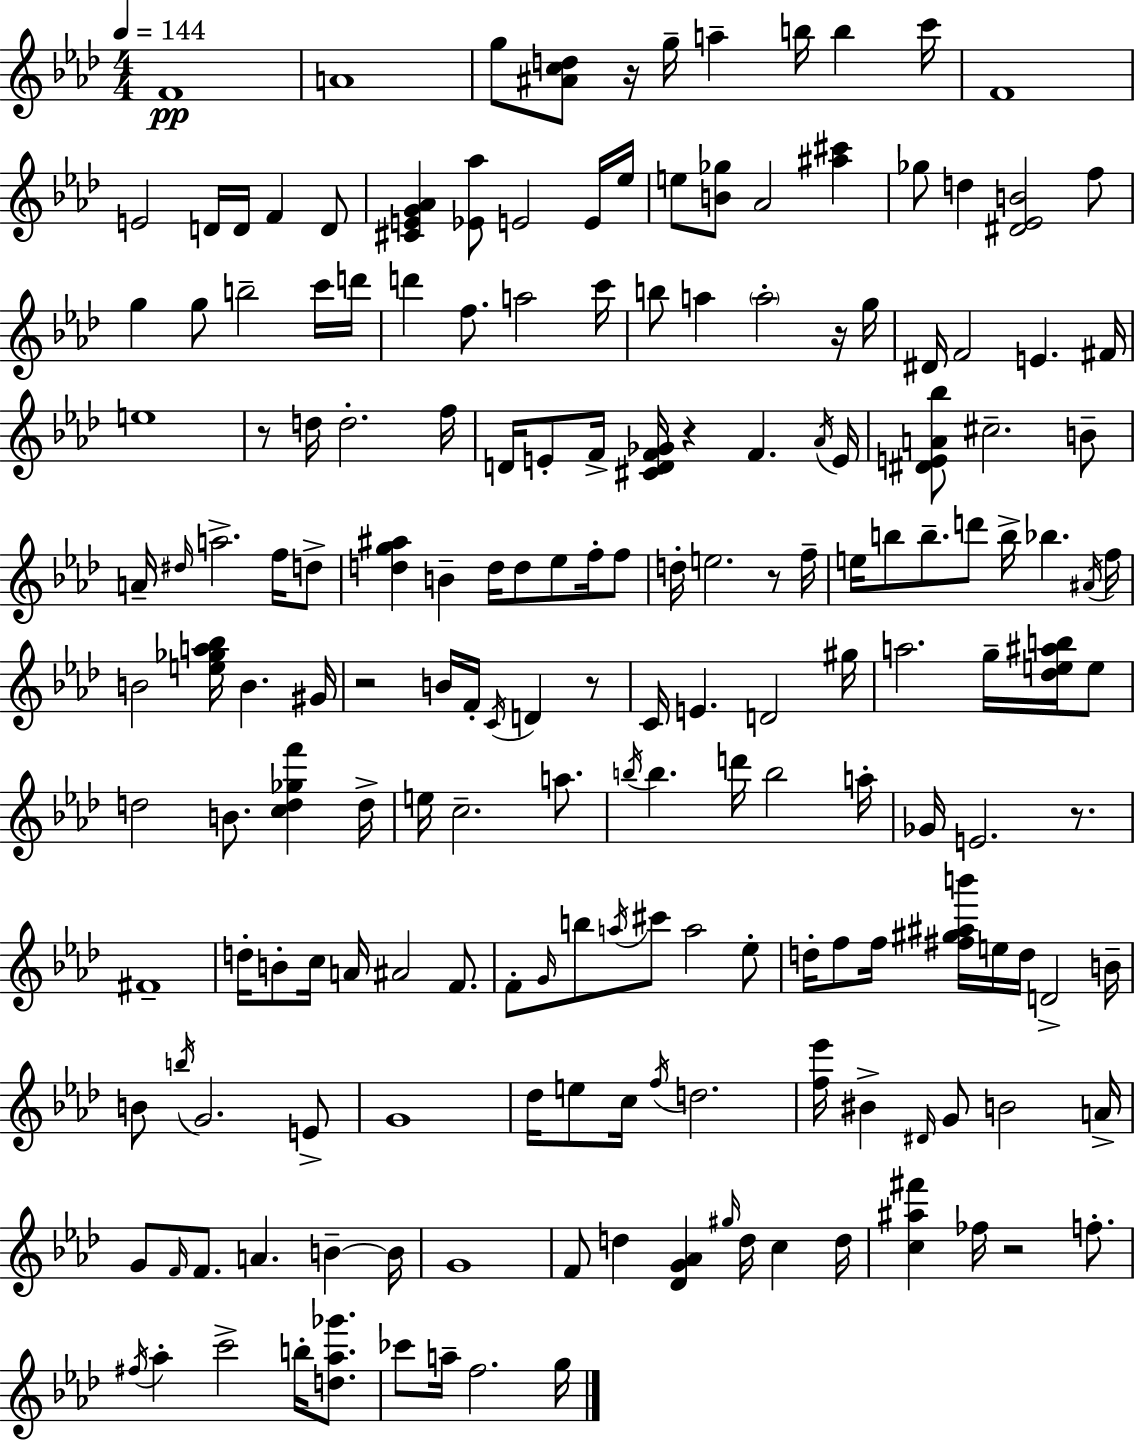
F4/w A4/w G5/e [A#4,C5,D5]/e R/s G5/s A5/q B5/s B5/q C6/s F4/w E4/h D4/s D4/s F4/q D4/e [C#4,E4,G4,Ab4]/q [Eb4,Ab5]/e E4/h E4/s Eb5/s E5/e [B4,Gb5]/e Ab4/h [A#5,C#6]/q Gb5/e D5/q [D#4,Eb4,B4]/h F5/e G5/q G5/e B5/h C6/s D6/s D6/q F5/e. A5/h C6/s B5/e A5/q A5/h R/s G5/s D#4/s F4/h E4/q. F#4/s E5/w R/e D5/s D5/h. F5/s D4/s E4/e F4/s [C#4,D4,F4,Gb4]/s R/q F4/q. {Ab4/s} E4/s [D#4,E4,A4,Bb5]/e C#5/h. B4/e A4/s {D#5/s} A5/h. F5/s D5/e [D5,G5,A#5]/q B4/q D5/s D5/e Eb5/e F5/s F5/e D5/s E5/h. R/e F5/s E5/s B5/e B5/e. D6/e B5/s Bb5/q. {A#4/s} F5/s B4/h [E5,Gb5,A5,Bb5]/s B4/q. G#4/s R/h B4/s F4/s {C4/s} D4/q R/e C4/s E4/q. D4/h G#5/s A5/h. G5/s [Db5,E5,A#5,B5]/s E5/e D5/h B4/e. [C5,D5,Gb5,F6]/q D5/s E5/s C5/h. A5/e. {B5/s} B5/q. D6/s B5/h A5/s Gb4/s E4/h. R/e. F#4/w D5/s B4/e C5/s A4/s A#4/h F4/e. F4/e {G4/s} B5/e {A5/s} C#6/e A5/h Eb5/e D5/s F5/e F5/s [F#5,G#5,A#5,B6]/s E5/s D5/s D4/h B4/s B4/e {B5/s} G4/h. E4/e G4/w Db5/s E5/e C5/s {F5/s} D5/h. [F5,Eb6]/s B#4/q {D#4/s} G4/e B4/h A4/s G4/e {F4/s} F4/e. A4/q. B4/q B4/s G4/w F4/e D5/q [Db4,G4,Ab4]/q {G#5/s} D5/s C5/q D5/s [C5,A#5,F#6]/q Fb5/s R/h F5/e. {F#5/s} Ab5/q C6/h B5/s [D5,Ab5,Gb6]/e. Cb6/e A5/s F5/h. G5/s